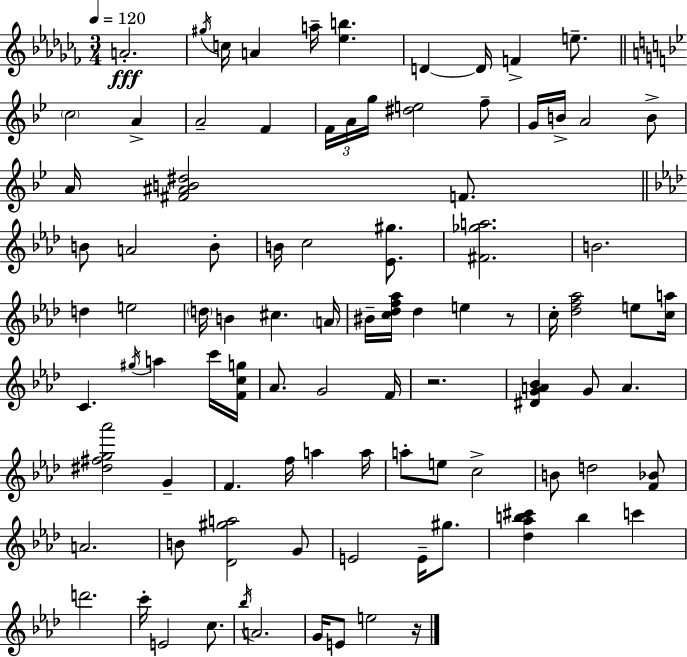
A4/h. {G#5/s} C5/s A4/q A5/s [Eb5,B5]/q. D4/q D4/s F4/q E5/e. C5/h A4/q A4/h F4/q 3(F4/s A4/s G5/s) [D#5,E5]/h F5/e G4/s B4/s A4/h B4/e A4/s [F#4,A#4,B4,D#5]/h F4/e. B4/e A4/h B4/e B4/s C5/h [Eb4,G#5]/e. [F#4,Gb5,A5]/h. B4/h. D5/q E5/h D5/s B4/q C#5/q. A4/s B#4/s [C5,Db5,F5,Ab5]/s Db5/q E5/q R/e C5/s [Db5,F5,Ab5]/h E5/e [C5,A5]/s C4/q. {G#5/s} A5/q C6/s [F4,C5,G5]/s Ab4/e. G4/h F4/s R/h. [D#4,G4,A4,Bb4]/q G4/e A4/q. [D#5,F#5,G5,Ab6]/h G4/q F4/q. F5/s A5/q A5/s A5/e E5/e C5/h B4/e D5/h [F4,Bb4]/e A4/h. B4/e [Db4,G#5,A5]/h G4/e E4/h E4/s G#5/e. [Db5,Ab5,B5,C#6]/q B5/q C6/q D6/h. C6/s E4/h C5/e. {Bb5/s} A4/h. G4/s E4/e E5/h R/s